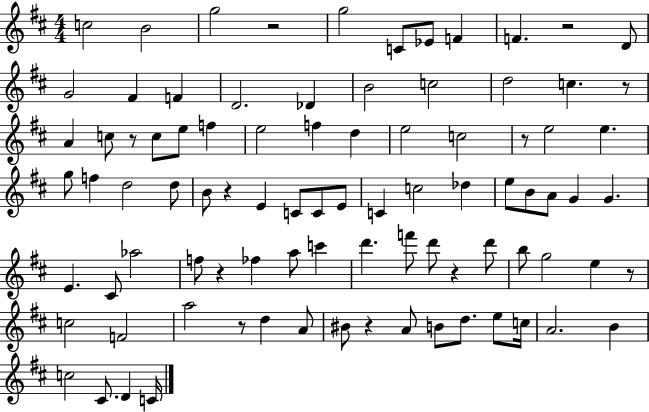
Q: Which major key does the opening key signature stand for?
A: D major